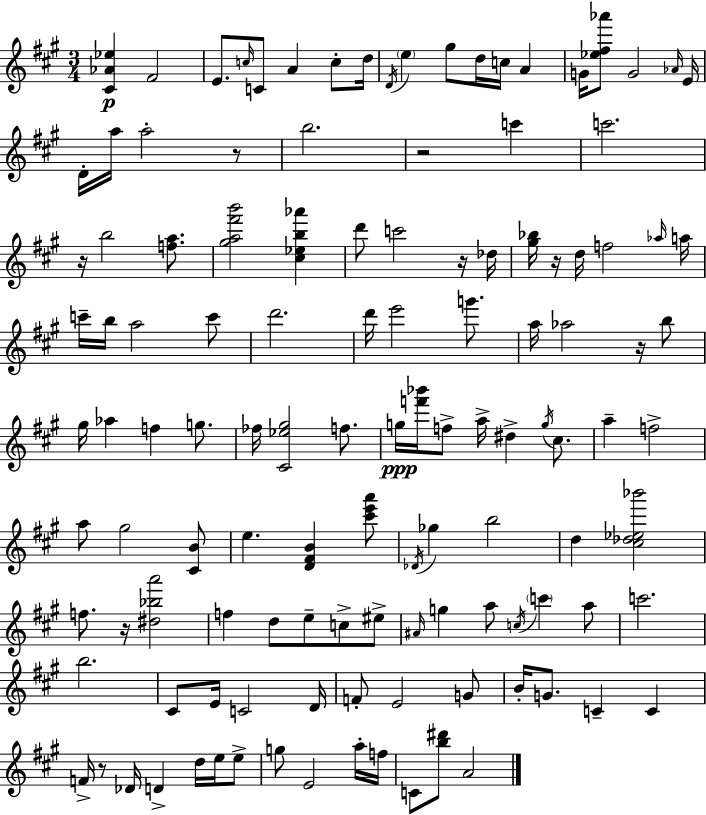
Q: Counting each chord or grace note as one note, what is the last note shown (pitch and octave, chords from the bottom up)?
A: A4